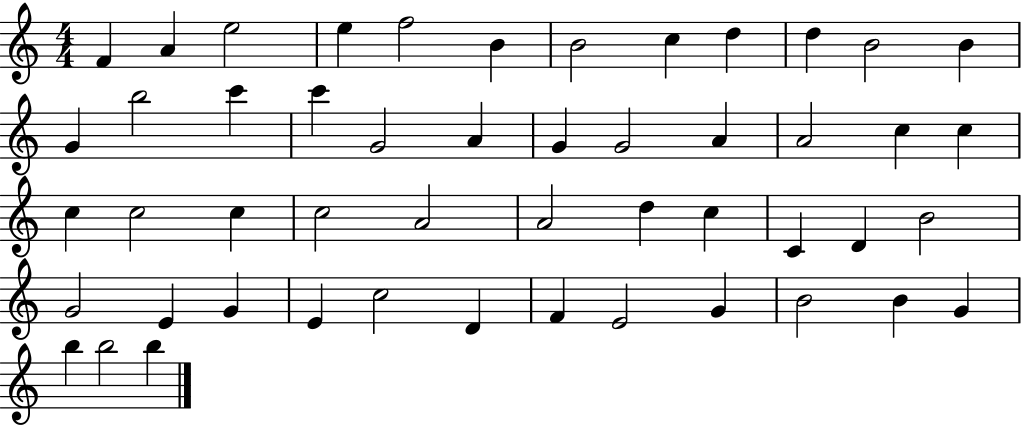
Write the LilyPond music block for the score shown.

{
  \clef treble
  \numericTimeSignature
  \time 4/4
  \key c \major
  f'4 a'4 e''2 | e''4 f''2 b'4 | b'2 c''4 d''4 | d''4 b'2 b'4 | \break g'4 b''2 c'''4 | c'''4 g'2 a'4 | g'4 g'2 a'4 | a'2 c''4 c''4 | \break c''4 c''2 c''4 | c''2 a'2 | a'2 d''4 c''4 | c'4 d'4 b'2 | \break g'2 e'4 g'4 | e'4 c''2 d'4 | f'4 e'2 g'4 | b'2 b'4 g'4 | \break b''4 b''2 b''4 | \bar "|."
}